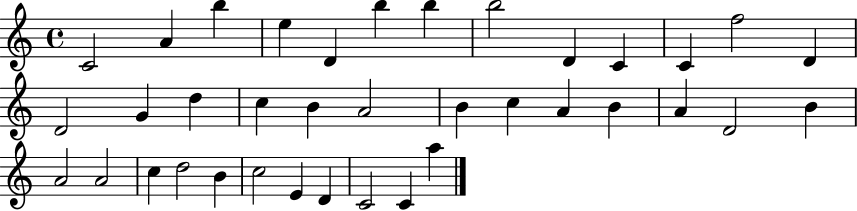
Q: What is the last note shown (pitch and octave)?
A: A5